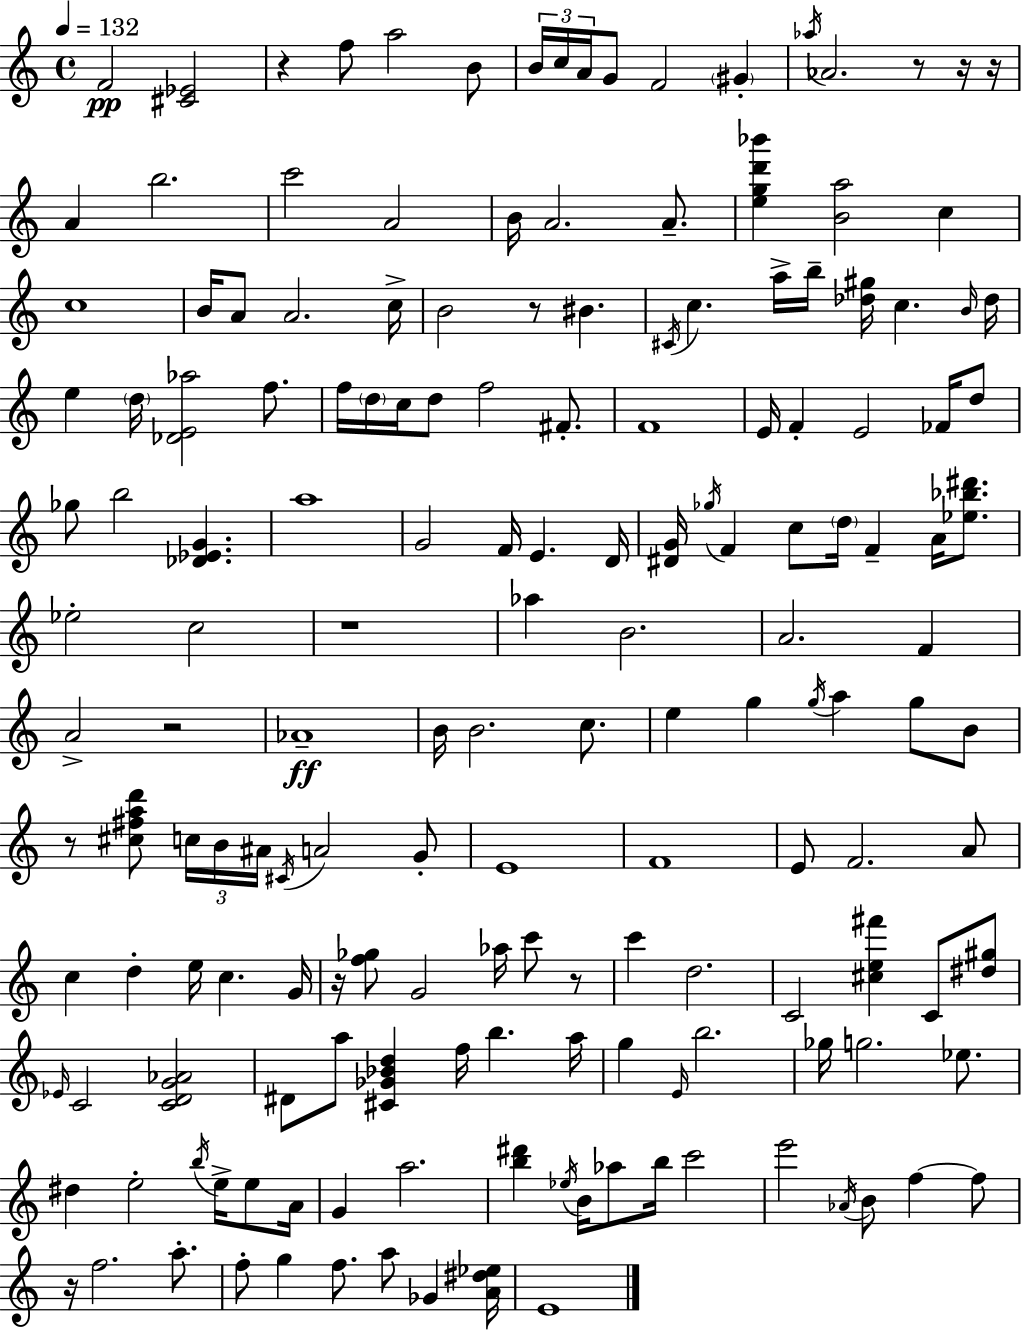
X:1
T:
M:C
L:1/8
Q:1/4=132
K:Am
!pp!F4 [^C_E]4 | z2 f a4 B | (3B/2 c/2 A/2 G F4 .^G2 | {/_a/2} _A6 z z/2 z/2 |
A2 b6 | c'4 A4 | B/2 A6 !tenuto!A3/2 | [egd'_b']2 [=Ba]4 c2 |
c8 | B/2 A A6 !accent!c/2 | B4 z ^B3 | {/^C/2} =c3 !accent!a/2 !tenuto!b/2 [_d^g]/2 =c3 {B/2} _d/2 |
e2 d/2 [_DE_a]4 f3/2 | f/2 d/2 c/2 d f4 .^F3/2 | F8 | E/2 .F2 E4 _F/2 d |
_g b4 [_D_E=G]3 | a8 | G4 F/2 E3 D/2 | [^DG]/2 {/_g/2} F2 c =d/2 !tenuto!F2 A/2 [_e_b^d']3/2 |
._e4 c4 | z8 | _a2 B6 | A6 F2 |
!accent!A4 z4 | !ff!!tenuto!_A8 | B/2 B6 c3/2 | e2 g2 {/g/2} a2 g B |
z [^c^fad'] (3=c/2 B/2 ^A/2 {/^C/2} =A4 .G | E8 | F8 | E F6 A |
c2 .d2 e/2 c3 G/2 | z/2 [f_g] =G4 _a/2 c' z | c'2 d6 | C4 [^ce^f']2 =C [^d^g] |
{_E/2} C4 [CDG_A]4 | ^D a [^C_G_B=d]2 f/2 =b3 a/2 | g2 {E/2} b6 | _g/2 =g6 _e3/2 |
^d2 .e4 {/b/2} !accent!e/2 e A/2 | G2 a6 | [b^d']2 {/_e/2} B/2 _a b/2 c'4 | e'4 {/_A/2} B f2- f |
z/2 f6 .a3/2 | .f g2 f3/2 a _G2 [A^d_e]/2 | E8 |]